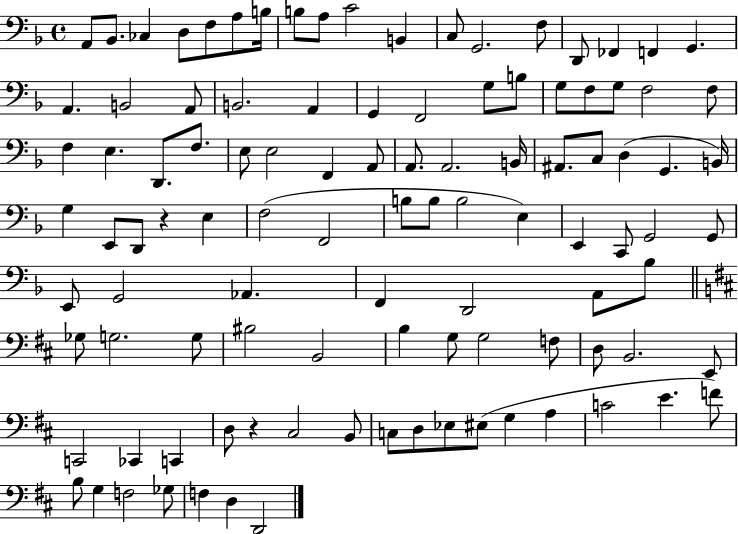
A2/e Bb2/e. Cb3/q D3/e F3/e A3/e B3/s B3/e A3/e C4/h B2/q C3/e G2/h. F3/e D2/e Fb2/q F2/q G2/q. A2/q. B2/h A2/e B2/h. A2/q G2/q F2/h G3/e B3/e G3/e F3/e G3/e F3/h F3/e F3/q E3/q. D2/e. F3/e. E3/e E3/h F2/q A2/e A2/e. A2/h. B2/s A#2/e. C3/e D3/q G2/q. B2/s G3/q E2/e D2/e R/q E3/q F3/h F2/h B3/e B3/e B3/h E3/q E2/q C2/e G2/h G2/e E2/e G2/h Ab2/q. F2/q D2/h A2/e Bb3/e Gb3/e G3/h. G3/e B#3/h B2/h B3/q G3/e G3/h F3/e D3/e B2/h. E2/e C2/h Cb2/q C2/q D3/e R/q C#3/h B2/e C3/e D3/e Eb3/e E#3/e G3/q A3/q C4/h E4/q. F4/e B3/e G3/q F3/h Gb3/e F3/q D3/q D2/h